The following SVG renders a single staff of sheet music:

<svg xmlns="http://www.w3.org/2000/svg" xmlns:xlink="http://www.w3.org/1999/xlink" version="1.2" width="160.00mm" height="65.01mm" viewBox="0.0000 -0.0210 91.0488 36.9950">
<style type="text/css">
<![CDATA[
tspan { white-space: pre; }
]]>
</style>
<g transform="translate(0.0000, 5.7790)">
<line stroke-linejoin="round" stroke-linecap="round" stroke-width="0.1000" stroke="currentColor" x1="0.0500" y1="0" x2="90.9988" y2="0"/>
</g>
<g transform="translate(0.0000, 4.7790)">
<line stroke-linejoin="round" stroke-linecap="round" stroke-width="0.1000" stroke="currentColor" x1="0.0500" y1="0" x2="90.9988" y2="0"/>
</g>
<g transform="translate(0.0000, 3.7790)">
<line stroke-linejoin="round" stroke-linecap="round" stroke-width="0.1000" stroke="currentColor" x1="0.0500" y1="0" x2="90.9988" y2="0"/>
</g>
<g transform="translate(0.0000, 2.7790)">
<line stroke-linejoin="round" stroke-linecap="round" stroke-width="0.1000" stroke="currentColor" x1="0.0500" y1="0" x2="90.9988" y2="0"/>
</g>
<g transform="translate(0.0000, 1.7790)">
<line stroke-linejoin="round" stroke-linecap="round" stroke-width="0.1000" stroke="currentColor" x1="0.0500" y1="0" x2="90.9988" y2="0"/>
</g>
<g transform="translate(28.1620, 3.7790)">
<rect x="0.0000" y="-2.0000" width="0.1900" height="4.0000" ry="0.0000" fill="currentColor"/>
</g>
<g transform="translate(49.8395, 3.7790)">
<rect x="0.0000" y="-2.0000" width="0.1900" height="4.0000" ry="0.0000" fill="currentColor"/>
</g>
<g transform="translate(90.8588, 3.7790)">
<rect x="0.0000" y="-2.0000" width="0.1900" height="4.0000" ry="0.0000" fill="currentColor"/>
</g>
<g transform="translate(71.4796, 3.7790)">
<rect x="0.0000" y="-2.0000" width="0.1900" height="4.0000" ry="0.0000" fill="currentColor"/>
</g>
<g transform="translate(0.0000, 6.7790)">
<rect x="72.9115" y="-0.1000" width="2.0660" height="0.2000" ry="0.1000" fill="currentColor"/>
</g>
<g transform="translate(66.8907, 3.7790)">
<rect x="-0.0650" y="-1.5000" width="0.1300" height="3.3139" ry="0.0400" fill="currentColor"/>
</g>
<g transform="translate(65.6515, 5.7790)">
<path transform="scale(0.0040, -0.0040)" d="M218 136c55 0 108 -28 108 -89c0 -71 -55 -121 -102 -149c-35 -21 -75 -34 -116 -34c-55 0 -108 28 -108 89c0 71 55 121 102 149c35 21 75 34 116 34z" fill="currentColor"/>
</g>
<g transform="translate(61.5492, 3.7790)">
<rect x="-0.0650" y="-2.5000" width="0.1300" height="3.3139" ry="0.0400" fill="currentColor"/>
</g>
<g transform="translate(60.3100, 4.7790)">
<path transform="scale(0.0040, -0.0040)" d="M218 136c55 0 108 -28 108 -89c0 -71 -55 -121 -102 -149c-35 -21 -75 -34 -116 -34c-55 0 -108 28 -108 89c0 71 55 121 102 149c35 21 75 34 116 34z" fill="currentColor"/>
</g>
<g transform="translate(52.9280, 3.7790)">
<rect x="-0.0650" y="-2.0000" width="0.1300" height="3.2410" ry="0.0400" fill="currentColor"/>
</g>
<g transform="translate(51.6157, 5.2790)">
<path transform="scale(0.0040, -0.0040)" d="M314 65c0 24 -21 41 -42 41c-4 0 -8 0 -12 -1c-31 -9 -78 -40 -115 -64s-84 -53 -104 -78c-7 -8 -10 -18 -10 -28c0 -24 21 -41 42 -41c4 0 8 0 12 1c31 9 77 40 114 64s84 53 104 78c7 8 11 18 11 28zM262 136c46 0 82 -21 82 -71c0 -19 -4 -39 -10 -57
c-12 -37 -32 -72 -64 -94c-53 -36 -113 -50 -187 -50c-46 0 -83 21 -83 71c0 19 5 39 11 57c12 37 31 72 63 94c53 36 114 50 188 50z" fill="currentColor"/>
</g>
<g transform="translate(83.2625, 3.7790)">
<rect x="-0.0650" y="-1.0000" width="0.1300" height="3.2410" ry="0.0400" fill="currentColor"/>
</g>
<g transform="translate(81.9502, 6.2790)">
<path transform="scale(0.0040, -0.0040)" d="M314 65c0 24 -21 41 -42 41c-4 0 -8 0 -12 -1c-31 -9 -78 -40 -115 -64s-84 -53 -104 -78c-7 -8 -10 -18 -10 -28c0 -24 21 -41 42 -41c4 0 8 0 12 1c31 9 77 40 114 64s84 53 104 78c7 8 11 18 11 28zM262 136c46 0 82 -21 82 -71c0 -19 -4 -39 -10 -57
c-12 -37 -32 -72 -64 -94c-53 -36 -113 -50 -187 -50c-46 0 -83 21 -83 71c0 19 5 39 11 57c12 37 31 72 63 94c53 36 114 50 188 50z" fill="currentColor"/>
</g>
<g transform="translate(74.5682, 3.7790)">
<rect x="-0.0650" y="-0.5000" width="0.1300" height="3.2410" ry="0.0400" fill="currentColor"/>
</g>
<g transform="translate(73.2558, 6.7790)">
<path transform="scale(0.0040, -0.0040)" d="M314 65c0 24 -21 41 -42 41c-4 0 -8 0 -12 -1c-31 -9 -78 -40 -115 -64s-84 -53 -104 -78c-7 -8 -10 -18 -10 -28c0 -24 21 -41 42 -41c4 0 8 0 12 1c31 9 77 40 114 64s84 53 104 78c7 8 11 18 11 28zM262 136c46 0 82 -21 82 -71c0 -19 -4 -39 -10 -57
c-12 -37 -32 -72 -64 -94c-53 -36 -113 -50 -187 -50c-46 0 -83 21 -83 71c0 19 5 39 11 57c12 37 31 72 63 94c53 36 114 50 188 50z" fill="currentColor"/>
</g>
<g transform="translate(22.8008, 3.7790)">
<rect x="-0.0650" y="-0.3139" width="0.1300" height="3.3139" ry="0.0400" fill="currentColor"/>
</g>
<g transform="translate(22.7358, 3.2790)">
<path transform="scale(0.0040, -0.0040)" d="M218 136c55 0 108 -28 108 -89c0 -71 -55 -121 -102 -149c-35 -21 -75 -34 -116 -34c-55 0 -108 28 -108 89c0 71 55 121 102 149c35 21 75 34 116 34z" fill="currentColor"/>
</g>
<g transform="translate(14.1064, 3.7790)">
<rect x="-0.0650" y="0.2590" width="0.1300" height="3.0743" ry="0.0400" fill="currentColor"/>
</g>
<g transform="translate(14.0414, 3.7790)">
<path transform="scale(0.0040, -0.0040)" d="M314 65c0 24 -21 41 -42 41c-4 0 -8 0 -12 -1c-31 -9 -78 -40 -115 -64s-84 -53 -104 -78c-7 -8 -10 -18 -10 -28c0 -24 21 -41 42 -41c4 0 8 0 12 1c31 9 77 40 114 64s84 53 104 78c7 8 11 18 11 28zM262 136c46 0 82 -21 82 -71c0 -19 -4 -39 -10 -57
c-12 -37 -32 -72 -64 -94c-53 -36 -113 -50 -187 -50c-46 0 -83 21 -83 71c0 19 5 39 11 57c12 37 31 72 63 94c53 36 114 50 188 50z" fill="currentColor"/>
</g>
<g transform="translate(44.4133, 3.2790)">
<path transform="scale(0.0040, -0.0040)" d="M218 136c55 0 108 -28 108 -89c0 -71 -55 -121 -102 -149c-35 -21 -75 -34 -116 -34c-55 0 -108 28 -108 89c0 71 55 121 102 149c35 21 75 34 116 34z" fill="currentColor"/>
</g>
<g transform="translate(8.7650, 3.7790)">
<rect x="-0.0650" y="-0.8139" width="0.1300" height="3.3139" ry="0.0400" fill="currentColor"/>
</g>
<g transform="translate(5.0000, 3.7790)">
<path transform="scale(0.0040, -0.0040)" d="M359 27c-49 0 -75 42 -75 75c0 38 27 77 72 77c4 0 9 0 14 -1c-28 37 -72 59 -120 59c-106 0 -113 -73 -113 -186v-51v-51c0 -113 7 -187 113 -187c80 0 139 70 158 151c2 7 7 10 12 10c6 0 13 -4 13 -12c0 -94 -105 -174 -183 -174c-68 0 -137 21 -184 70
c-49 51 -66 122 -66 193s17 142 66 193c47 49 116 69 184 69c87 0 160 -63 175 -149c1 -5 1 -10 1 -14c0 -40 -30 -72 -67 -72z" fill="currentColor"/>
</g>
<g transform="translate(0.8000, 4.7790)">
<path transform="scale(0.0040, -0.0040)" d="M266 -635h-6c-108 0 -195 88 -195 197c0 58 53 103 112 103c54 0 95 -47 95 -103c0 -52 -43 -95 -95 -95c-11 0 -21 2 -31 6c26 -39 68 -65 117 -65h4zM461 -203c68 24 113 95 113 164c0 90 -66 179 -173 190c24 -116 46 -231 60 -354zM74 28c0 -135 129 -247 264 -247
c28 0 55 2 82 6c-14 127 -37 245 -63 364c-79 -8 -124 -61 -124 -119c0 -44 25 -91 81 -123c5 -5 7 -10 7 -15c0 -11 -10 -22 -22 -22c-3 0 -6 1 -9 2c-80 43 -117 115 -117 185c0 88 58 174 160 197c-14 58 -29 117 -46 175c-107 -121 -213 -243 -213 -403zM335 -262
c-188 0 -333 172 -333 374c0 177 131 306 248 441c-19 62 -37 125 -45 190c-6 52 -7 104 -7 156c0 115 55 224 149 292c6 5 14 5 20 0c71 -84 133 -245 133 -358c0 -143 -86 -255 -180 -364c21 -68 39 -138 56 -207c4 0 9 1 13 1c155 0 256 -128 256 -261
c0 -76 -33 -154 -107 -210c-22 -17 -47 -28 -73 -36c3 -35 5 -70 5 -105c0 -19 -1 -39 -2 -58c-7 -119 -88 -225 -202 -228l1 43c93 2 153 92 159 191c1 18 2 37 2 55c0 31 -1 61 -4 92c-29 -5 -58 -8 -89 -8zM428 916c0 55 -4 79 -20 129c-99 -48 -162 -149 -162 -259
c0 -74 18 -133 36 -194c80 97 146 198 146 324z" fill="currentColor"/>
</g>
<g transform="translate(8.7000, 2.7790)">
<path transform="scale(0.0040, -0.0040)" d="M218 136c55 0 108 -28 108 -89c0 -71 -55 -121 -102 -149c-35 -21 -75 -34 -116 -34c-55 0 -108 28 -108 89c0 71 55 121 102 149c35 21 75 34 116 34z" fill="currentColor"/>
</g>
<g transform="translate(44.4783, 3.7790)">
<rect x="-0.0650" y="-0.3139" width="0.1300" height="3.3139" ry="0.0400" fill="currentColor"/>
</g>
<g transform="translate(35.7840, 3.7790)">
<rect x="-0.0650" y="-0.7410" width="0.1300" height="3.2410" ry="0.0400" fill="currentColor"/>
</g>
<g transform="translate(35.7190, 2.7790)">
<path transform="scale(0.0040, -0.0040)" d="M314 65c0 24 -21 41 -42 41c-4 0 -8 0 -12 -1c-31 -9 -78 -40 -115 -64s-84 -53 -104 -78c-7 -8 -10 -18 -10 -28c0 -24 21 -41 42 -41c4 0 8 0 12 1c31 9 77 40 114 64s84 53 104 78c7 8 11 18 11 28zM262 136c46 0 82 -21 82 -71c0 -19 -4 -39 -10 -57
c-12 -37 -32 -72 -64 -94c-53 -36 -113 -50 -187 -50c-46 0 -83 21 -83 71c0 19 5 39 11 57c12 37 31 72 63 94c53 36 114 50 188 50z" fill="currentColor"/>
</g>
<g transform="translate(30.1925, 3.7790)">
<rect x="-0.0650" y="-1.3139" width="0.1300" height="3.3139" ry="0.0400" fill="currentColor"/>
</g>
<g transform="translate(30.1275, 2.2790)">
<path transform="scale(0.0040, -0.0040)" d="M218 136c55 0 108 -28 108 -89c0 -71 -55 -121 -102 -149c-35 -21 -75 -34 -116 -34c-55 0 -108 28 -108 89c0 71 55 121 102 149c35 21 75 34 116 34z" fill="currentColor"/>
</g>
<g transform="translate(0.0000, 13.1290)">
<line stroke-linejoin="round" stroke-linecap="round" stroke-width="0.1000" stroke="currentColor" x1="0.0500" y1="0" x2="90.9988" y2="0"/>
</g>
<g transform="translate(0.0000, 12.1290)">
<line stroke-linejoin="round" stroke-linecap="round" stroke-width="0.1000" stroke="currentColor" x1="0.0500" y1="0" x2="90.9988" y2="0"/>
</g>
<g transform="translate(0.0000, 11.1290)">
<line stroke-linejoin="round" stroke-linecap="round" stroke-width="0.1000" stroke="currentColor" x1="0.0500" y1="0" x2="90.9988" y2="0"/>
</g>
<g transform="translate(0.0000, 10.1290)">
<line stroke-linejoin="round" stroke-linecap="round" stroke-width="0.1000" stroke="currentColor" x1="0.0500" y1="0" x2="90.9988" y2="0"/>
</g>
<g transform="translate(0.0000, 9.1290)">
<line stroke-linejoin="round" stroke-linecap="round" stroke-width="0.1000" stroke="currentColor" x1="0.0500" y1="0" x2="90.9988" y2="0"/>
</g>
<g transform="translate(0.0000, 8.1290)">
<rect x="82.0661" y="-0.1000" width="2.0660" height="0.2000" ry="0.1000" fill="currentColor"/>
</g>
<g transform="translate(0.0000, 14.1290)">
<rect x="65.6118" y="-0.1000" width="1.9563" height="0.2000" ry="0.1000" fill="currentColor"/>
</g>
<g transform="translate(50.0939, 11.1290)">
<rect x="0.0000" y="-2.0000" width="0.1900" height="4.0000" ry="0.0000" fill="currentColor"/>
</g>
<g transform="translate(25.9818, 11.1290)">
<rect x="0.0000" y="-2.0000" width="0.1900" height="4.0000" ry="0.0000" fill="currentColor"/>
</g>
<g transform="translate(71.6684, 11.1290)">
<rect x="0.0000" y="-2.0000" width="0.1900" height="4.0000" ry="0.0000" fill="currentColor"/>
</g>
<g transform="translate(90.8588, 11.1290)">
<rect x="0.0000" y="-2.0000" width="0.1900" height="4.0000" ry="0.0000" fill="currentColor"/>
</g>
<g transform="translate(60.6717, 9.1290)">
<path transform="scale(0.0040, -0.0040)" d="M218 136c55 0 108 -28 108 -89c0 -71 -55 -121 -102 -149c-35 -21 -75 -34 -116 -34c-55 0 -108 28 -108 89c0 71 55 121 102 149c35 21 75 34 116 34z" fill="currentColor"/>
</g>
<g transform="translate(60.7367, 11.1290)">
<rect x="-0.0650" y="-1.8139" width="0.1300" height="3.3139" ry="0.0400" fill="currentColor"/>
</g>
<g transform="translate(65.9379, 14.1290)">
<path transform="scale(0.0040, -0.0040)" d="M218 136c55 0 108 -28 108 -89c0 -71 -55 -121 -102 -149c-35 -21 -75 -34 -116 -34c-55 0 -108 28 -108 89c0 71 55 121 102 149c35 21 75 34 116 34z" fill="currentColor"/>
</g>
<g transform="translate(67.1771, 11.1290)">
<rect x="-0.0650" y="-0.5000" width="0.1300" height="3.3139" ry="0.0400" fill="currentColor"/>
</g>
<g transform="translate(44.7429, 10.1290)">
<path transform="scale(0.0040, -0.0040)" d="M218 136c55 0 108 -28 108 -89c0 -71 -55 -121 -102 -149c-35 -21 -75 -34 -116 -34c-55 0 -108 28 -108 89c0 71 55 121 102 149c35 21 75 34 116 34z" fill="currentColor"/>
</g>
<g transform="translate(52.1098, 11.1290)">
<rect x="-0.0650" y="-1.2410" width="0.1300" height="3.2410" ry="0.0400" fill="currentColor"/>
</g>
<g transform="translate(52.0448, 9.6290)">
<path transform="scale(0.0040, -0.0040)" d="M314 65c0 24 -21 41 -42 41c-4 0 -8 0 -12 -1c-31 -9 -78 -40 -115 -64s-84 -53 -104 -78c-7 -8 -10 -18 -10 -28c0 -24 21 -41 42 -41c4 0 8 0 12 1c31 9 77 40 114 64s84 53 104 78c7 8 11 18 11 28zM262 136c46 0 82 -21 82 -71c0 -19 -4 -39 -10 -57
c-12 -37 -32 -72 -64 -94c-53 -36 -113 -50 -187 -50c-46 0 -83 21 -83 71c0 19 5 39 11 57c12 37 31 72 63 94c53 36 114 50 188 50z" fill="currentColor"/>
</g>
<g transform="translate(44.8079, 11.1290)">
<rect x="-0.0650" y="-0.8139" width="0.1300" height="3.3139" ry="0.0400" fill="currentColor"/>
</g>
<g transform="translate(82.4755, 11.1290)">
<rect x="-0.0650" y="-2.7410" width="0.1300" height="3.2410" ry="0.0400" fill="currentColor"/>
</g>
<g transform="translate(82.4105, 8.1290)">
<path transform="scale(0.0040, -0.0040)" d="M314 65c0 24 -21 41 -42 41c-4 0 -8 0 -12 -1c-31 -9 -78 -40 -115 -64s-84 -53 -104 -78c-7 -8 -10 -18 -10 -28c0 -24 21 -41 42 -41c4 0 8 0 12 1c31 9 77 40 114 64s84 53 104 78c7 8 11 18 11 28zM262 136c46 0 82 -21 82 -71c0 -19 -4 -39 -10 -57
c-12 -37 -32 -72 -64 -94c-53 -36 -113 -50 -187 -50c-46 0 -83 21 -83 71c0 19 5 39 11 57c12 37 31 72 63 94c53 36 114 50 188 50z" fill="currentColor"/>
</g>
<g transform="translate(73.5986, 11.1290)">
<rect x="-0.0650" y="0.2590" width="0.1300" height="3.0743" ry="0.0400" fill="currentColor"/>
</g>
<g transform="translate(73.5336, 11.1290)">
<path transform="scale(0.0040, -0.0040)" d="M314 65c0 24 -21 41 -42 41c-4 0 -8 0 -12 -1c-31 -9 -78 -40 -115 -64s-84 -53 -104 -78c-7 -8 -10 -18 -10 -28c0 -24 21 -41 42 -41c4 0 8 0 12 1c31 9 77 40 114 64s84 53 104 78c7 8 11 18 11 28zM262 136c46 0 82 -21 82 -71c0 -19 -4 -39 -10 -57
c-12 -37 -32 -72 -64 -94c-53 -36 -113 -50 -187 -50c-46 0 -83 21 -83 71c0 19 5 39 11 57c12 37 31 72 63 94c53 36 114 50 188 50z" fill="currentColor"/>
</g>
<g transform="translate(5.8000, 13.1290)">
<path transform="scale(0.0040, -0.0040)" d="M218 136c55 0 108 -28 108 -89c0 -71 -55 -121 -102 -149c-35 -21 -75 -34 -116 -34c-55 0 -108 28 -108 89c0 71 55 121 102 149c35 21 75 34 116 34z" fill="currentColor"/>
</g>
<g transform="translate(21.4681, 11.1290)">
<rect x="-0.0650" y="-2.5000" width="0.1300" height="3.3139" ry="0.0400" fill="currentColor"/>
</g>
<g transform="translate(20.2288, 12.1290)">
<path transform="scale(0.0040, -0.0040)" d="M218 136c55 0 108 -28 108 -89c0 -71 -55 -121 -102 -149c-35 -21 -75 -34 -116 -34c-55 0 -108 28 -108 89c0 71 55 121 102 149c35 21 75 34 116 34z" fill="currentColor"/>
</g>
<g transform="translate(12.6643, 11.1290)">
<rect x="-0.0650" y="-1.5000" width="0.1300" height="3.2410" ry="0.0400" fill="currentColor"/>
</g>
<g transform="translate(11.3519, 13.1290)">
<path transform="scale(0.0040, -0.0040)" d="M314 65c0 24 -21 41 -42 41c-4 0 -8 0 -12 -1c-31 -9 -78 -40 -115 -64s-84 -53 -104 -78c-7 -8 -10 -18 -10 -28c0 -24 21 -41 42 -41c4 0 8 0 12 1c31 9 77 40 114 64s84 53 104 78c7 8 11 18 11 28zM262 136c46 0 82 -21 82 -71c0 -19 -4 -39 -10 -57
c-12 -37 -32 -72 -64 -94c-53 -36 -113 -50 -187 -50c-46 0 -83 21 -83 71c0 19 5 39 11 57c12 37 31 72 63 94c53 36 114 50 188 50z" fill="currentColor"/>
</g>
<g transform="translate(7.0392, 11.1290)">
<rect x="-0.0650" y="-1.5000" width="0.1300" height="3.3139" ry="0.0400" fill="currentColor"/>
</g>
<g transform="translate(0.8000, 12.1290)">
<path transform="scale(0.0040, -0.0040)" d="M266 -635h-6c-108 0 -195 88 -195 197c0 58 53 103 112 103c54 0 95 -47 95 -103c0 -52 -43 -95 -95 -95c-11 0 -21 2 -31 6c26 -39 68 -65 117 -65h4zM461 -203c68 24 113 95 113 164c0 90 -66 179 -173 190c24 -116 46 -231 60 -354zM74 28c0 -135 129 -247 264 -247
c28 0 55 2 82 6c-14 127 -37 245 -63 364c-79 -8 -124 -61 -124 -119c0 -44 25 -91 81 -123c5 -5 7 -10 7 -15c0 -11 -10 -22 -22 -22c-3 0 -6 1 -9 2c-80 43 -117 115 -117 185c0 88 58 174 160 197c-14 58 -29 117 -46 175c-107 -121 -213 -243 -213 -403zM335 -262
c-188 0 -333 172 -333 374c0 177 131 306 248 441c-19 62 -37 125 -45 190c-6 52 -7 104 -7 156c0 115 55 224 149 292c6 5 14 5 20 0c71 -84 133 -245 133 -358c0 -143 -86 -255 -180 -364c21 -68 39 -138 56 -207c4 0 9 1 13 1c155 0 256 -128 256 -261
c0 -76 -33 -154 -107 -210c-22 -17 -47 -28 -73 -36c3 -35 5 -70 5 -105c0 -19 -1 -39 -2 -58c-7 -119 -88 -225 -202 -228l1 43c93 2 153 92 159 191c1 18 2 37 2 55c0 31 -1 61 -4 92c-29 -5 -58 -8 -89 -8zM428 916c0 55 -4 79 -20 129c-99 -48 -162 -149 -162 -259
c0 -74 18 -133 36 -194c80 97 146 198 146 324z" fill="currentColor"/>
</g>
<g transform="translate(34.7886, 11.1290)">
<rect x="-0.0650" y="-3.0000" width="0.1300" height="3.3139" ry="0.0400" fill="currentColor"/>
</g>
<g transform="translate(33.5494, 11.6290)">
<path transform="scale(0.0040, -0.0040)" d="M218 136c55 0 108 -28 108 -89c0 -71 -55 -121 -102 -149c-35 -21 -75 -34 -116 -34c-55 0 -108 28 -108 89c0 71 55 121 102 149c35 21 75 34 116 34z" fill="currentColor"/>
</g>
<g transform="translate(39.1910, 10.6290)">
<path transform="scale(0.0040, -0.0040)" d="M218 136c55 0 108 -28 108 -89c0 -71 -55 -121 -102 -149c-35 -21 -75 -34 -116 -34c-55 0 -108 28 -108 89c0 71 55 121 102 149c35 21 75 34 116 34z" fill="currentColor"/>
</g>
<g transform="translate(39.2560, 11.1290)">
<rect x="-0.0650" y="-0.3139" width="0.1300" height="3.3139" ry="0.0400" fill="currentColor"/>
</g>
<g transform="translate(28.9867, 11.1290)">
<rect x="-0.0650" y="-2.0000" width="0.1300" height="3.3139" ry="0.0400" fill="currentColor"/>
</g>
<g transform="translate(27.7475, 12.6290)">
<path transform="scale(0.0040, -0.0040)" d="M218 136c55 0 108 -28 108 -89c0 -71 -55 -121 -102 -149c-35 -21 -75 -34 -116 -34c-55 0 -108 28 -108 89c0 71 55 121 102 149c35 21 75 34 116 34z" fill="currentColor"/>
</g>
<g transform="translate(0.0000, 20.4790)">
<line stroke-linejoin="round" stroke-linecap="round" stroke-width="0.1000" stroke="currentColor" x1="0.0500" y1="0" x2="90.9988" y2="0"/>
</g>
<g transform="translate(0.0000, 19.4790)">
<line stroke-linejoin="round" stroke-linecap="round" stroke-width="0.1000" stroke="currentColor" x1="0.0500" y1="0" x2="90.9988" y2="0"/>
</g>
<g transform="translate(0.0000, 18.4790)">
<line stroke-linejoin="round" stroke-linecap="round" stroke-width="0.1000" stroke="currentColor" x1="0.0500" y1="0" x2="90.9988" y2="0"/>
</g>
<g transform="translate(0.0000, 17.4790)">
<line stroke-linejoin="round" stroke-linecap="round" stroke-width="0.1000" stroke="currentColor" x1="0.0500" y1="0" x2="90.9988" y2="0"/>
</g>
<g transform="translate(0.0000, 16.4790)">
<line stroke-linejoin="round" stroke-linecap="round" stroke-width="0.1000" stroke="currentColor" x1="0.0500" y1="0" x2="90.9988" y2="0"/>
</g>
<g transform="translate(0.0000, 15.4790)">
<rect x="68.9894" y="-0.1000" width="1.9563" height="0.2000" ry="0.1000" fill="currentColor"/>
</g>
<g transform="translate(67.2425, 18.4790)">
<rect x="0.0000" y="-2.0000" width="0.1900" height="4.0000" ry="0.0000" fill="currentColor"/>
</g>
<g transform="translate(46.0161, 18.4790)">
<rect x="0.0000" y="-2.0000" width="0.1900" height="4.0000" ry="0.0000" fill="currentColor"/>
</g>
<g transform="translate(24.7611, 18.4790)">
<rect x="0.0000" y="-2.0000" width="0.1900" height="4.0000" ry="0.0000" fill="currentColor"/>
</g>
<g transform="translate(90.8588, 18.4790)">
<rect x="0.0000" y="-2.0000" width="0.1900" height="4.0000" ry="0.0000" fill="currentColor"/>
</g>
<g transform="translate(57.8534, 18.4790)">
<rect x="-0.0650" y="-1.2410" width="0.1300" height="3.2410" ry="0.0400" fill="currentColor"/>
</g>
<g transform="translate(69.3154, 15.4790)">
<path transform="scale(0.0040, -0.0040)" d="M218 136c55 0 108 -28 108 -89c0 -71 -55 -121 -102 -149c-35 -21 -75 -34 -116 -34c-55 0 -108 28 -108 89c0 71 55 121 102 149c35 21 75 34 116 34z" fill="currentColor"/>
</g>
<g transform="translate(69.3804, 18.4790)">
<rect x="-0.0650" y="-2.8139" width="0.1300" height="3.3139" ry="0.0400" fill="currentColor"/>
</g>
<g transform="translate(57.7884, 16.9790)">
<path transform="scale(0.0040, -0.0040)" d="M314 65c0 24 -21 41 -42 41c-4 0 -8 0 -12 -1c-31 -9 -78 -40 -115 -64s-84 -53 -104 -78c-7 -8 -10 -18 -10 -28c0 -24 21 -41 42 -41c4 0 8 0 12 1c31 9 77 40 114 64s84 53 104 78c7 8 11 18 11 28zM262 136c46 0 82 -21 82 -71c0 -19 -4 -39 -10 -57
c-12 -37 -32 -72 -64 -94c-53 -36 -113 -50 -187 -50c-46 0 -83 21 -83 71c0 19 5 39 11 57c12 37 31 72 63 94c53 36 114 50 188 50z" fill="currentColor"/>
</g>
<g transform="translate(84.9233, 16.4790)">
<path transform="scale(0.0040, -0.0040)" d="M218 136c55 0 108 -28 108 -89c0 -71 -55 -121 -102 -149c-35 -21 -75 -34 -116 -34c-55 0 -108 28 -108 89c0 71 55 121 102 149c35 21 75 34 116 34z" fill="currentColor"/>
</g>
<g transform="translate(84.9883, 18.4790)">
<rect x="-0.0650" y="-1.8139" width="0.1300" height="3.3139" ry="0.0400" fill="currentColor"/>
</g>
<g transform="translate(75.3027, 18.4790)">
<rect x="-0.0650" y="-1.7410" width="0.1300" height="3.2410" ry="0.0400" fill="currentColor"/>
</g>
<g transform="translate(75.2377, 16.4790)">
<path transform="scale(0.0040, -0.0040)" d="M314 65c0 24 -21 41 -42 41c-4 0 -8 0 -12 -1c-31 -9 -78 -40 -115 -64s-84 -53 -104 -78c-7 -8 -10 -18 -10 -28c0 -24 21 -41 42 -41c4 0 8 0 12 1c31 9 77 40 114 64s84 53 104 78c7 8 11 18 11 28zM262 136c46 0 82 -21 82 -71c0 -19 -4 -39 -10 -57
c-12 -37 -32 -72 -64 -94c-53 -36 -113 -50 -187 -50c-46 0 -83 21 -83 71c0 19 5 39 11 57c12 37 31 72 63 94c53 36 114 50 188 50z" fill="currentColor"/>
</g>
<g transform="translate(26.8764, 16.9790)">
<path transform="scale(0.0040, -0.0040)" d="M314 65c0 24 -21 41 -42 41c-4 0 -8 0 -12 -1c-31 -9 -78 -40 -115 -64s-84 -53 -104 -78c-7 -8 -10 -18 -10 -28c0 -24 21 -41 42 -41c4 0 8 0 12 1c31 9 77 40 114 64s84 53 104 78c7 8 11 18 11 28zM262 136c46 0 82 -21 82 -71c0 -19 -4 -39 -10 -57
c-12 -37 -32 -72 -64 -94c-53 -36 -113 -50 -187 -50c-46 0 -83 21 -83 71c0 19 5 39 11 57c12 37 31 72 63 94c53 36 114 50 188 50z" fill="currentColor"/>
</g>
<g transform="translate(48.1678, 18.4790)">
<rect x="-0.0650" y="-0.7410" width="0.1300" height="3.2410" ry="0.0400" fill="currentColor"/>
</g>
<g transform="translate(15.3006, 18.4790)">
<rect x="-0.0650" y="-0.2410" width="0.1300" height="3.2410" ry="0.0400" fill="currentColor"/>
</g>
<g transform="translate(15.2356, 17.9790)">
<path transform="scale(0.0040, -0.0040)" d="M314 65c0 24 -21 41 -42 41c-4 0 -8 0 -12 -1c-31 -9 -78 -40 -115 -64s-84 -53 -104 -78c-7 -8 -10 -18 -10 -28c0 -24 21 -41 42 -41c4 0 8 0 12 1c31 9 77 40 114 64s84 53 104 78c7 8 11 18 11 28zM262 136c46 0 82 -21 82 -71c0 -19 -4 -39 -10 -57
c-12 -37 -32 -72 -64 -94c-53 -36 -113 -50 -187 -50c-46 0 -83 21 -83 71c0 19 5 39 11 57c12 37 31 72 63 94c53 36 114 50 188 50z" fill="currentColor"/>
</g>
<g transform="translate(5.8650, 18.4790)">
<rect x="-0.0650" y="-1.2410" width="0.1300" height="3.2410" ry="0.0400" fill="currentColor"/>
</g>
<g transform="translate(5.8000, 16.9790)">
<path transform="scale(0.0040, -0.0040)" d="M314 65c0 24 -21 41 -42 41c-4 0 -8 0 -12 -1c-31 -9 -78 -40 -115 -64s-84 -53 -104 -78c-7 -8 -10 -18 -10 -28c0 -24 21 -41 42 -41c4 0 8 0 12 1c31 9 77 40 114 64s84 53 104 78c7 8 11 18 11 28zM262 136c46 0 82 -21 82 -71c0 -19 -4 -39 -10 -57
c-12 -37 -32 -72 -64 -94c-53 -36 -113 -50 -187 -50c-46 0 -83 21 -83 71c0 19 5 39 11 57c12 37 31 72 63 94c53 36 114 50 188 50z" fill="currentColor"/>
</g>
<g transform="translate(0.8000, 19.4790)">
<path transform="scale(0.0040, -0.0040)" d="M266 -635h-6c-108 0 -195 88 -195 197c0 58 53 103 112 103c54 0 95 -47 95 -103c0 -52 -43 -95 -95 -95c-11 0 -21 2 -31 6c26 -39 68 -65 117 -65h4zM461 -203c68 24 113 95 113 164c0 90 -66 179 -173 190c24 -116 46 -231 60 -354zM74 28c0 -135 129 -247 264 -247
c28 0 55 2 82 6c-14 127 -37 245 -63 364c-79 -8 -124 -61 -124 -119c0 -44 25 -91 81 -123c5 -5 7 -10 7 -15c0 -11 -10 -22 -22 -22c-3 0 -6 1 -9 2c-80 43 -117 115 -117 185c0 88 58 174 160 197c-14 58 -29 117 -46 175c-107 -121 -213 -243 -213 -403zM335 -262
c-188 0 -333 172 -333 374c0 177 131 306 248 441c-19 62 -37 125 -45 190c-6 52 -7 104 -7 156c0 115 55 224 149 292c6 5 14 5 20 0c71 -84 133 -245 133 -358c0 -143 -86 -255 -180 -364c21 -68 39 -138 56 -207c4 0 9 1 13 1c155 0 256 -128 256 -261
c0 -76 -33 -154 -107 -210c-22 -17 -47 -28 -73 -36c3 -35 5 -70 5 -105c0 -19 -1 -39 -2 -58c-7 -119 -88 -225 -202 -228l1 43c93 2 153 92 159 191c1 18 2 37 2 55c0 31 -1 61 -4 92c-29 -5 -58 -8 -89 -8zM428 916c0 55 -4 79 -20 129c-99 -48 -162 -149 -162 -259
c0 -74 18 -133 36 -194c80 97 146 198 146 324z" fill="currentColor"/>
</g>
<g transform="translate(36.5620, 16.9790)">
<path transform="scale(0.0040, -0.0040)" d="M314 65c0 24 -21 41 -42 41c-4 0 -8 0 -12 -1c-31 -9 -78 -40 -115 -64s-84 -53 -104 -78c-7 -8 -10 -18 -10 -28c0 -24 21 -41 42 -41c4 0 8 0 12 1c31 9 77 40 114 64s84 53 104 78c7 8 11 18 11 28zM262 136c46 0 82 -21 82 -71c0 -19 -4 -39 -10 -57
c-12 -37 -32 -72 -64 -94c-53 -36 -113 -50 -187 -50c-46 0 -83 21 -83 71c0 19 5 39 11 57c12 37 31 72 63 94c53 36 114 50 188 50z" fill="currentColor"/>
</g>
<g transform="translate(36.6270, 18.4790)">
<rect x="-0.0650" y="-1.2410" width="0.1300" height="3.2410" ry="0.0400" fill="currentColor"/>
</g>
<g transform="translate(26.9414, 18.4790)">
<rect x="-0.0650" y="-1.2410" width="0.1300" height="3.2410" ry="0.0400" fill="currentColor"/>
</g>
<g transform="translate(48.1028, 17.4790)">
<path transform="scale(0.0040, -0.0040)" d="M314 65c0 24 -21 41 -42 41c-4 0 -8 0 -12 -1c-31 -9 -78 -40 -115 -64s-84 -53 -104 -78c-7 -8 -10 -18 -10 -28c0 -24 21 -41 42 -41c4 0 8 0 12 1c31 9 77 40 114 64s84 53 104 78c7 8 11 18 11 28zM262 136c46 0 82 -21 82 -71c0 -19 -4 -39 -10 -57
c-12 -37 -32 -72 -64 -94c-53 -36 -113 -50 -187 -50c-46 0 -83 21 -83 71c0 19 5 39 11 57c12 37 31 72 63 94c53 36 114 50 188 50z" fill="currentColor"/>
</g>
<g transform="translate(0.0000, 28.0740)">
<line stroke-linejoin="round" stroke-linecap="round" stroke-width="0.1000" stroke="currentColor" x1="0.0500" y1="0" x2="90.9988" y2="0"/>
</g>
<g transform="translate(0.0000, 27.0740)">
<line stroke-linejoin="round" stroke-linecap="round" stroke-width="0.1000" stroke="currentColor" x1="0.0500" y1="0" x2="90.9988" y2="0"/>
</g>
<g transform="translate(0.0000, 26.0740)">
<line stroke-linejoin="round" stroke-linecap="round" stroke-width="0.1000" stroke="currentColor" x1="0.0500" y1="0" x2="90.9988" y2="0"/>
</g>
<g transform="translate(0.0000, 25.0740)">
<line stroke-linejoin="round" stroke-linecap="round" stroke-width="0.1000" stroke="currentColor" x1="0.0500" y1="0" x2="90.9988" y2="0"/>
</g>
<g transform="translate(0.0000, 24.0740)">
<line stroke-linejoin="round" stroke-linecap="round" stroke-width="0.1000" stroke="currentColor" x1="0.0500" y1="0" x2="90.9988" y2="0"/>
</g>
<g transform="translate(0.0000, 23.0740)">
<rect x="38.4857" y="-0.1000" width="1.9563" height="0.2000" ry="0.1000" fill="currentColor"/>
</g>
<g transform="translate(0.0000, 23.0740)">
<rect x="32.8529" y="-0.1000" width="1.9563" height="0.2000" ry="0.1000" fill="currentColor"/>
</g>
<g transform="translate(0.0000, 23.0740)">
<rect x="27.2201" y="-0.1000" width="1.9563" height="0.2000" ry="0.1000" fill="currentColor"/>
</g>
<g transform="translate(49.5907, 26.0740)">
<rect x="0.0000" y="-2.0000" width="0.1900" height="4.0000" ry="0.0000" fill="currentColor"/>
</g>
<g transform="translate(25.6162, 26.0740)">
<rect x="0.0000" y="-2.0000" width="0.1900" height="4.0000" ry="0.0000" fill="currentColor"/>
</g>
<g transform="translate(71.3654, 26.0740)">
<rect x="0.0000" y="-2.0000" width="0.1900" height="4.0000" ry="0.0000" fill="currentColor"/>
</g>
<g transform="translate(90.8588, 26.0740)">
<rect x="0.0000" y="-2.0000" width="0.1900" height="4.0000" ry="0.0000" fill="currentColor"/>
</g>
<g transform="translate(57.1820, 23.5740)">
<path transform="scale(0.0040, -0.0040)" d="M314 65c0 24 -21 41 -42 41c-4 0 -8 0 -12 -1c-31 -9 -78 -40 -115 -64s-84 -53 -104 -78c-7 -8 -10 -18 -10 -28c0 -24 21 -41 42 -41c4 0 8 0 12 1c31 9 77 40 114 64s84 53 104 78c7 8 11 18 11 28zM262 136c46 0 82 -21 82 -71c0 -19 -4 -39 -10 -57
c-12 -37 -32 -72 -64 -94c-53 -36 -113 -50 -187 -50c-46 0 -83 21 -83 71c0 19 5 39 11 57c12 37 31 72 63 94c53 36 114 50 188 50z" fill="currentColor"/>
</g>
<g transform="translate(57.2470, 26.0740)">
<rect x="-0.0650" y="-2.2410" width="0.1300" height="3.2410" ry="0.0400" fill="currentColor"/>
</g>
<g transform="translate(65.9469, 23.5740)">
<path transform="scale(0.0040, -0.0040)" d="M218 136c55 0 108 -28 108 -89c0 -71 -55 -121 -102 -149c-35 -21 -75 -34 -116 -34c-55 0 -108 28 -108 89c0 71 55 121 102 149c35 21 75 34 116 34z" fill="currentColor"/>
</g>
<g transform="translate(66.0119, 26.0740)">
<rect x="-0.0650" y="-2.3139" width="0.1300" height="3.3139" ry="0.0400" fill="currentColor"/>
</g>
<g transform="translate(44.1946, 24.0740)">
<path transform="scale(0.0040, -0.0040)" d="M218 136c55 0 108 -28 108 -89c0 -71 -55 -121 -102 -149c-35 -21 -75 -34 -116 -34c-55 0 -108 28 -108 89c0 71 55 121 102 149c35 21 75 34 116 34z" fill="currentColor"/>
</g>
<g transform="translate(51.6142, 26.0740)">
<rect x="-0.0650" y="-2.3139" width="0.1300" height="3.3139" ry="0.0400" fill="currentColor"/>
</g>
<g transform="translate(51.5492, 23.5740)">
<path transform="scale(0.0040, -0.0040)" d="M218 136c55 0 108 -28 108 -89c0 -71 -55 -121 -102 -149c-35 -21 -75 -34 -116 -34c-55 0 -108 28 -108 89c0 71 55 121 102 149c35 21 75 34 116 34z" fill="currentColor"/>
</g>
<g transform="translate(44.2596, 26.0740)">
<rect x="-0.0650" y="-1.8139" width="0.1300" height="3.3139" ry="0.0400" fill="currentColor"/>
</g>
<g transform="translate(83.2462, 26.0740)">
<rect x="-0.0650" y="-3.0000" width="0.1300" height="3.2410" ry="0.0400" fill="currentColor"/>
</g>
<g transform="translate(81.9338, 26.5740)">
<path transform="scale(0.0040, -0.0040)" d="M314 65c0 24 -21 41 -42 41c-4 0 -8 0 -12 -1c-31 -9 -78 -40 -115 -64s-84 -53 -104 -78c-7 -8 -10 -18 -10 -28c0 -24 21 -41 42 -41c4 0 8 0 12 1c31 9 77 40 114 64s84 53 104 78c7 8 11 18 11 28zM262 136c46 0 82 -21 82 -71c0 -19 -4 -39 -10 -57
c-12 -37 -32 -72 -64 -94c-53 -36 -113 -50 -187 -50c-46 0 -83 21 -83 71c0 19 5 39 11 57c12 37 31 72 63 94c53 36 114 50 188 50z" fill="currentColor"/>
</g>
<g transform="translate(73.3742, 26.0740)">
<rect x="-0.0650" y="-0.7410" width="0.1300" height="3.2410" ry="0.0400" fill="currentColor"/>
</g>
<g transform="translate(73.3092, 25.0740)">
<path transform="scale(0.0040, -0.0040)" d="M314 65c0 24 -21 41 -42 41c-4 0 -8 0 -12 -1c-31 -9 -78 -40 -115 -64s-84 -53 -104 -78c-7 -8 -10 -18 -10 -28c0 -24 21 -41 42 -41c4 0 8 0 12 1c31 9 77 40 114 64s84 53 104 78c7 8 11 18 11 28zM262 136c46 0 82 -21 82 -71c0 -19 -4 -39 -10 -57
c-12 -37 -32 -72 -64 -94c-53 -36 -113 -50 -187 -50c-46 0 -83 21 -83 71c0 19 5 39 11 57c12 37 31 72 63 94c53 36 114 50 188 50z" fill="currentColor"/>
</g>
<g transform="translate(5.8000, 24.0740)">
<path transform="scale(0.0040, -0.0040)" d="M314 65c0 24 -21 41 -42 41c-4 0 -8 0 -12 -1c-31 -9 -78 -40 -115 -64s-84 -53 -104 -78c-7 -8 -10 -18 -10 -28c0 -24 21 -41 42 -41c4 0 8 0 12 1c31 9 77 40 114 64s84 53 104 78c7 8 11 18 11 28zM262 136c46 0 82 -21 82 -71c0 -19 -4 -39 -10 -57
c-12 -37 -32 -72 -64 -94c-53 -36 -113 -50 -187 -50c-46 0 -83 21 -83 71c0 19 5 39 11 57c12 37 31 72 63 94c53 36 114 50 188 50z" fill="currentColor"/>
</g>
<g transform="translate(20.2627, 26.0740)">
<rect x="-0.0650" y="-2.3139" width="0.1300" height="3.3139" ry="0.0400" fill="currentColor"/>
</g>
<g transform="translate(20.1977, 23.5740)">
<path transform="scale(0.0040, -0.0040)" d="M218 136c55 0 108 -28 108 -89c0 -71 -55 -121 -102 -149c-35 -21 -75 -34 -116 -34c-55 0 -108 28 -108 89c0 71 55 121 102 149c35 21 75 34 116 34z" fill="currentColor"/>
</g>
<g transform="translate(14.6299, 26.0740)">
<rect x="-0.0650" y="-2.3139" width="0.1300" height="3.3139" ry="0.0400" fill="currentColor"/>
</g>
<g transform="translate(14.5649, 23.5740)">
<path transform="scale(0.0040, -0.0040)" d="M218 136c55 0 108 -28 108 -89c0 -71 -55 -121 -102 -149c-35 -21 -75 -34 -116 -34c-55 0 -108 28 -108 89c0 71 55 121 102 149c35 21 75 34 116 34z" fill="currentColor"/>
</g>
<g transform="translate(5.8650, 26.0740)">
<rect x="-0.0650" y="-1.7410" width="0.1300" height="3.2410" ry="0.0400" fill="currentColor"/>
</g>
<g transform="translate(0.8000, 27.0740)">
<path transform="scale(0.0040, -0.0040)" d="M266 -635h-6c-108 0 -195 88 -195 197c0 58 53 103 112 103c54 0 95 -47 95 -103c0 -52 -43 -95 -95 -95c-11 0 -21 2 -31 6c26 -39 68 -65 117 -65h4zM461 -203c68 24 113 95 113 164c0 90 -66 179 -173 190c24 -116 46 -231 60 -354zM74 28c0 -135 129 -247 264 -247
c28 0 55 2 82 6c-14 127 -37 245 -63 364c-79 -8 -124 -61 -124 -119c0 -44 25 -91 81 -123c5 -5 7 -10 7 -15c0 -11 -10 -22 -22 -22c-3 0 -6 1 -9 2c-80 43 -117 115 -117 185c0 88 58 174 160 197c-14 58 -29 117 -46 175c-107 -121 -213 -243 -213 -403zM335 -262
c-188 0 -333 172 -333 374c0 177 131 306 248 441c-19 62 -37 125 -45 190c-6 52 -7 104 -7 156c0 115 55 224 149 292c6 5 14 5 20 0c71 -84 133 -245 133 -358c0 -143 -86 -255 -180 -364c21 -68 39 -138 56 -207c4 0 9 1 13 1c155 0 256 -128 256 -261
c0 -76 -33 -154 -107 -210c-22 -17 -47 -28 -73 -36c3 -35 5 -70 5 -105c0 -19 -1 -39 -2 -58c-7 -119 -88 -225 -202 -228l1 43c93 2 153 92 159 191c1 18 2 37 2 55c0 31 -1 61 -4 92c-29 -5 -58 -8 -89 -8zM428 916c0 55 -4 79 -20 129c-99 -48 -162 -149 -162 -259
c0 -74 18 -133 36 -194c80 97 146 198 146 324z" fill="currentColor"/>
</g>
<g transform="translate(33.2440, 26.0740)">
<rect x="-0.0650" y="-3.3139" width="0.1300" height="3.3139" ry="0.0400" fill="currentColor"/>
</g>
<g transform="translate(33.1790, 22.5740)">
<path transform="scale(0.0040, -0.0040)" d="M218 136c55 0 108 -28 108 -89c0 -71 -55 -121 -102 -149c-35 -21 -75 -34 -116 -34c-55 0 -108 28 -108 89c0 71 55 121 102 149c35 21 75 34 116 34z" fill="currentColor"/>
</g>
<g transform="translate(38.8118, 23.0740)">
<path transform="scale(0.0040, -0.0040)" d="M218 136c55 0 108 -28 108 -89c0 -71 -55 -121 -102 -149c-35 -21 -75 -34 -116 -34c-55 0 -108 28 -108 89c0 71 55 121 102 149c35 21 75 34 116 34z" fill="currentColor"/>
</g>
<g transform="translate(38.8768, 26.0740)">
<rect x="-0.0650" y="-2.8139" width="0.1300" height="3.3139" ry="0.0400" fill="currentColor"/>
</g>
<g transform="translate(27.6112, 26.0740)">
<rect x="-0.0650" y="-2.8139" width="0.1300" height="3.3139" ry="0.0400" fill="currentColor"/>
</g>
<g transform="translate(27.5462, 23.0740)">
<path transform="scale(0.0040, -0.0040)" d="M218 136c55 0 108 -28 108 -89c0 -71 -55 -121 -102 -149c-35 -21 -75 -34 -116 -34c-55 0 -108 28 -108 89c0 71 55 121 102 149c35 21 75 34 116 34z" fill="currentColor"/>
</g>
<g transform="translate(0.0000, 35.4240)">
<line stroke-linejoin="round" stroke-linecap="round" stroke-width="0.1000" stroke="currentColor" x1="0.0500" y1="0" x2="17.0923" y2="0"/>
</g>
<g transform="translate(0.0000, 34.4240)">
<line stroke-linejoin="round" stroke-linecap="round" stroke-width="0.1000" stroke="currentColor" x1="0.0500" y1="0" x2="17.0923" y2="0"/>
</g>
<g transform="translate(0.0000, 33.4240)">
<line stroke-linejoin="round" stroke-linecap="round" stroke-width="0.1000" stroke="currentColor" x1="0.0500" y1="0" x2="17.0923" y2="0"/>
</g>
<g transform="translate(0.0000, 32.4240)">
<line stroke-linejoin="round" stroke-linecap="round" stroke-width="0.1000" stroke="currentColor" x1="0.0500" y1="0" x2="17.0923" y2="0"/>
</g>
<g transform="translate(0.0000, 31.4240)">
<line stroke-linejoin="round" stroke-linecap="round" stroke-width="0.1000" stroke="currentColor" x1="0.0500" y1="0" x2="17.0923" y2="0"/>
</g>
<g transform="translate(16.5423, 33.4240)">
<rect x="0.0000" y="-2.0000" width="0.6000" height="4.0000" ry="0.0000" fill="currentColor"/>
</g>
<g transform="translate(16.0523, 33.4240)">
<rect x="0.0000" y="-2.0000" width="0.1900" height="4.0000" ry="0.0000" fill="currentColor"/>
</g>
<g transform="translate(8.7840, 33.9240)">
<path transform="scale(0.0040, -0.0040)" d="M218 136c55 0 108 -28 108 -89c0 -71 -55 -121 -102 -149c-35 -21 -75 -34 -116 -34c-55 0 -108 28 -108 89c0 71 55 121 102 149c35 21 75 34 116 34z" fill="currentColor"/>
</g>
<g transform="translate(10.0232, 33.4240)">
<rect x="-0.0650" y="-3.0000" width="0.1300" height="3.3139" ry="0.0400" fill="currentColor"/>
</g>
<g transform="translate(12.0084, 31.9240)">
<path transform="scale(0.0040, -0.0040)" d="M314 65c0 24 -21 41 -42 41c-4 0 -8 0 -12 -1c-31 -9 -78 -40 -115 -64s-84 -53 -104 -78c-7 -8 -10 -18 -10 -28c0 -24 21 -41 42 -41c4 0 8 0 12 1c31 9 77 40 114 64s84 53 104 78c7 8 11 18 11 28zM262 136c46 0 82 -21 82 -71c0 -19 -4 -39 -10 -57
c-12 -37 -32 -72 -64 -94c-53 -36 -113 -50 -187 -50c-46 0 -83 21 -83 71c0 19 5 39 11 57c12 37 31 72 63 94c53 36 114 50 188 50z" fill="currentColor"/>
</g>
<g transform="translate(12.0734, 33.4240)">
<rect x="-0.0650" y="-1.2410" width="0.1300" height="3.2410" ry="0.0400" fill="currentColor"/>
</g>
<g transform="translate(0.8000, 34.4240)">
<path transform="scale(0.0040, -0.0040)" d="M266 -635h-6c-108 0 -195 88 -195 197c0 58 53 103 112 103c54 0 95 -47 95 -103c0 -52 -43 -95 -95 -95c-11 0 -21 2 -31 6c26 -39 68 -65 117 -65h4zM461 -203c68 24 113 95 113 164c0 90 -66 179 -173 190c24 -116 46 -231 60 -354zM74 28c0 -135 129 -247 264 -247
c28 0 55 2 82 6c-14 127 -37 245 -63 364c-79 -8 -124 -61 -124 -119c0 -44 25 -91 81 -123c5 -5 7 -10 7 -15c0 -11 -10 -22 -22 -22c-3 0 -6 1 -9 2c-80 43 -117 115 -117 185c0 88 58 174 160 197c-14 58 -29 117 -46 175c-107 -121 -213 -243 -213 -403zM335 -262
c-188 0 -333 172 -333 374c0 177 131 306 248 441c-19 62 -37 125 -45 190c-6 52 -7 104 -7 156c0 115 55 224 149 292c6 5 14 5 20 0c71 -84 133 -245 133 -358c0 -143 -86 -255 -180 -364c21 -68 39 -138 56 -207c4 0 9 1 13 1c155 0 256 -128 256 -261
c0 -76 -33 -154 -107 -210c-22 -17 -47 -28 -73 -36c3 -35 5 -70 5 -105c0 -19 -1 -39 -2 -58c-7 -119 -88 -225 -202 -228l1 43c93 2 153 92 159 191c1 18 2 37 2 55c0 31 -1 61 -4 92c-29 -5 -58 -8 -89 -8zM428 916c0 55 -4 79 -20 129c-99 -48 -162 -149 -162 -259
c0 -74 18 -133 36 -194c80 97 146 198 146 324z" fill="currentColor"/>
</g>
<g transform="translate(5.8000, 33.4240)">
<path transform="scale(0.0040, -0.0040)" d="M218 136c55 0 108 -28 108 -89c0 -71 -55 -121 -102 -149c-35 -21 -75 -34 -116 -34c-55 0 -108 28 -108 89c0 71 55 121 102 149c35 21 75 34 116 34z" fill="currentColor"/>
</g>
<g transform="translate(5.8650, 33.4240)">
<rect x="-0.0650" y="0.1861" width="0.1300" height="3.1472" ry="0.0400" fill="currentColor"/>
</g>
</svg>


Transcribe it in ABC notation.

X:1
T:
M:C
L:1/8
K:C
d2 B4 c2 | e2 d4 c2 | F4 G2 E2 | C4 D4 |
E2 E4 G2 | F2 A2 c2 d2 | e4 f2 C2 | B4 a4 |
e4 c4 | e4 e4 | d4 e4 | a2 f4 f2 |
f4 g2 g2 | a2 b2 a2 f2 | g2 g4 g2 | d4 A4 |
B2 A2 e4 |]